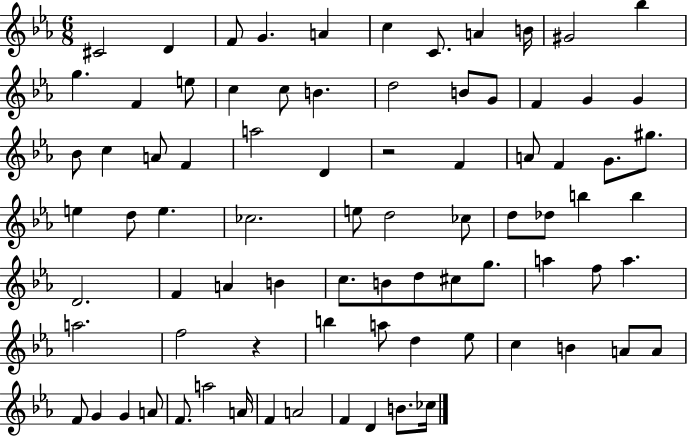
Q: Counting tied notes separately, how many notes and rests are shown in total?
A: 82